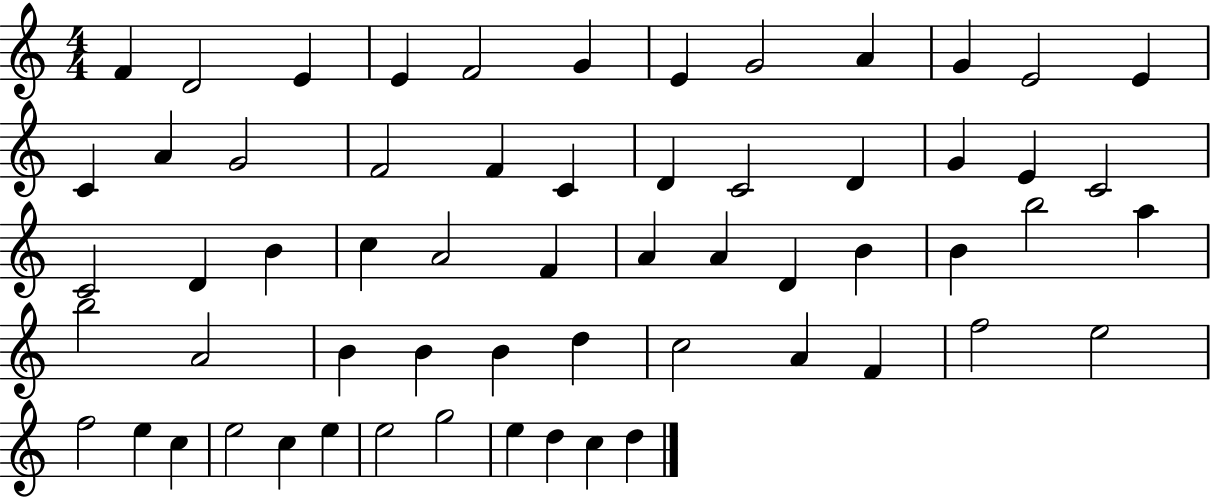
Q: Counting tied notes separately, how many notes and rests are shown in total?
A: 60